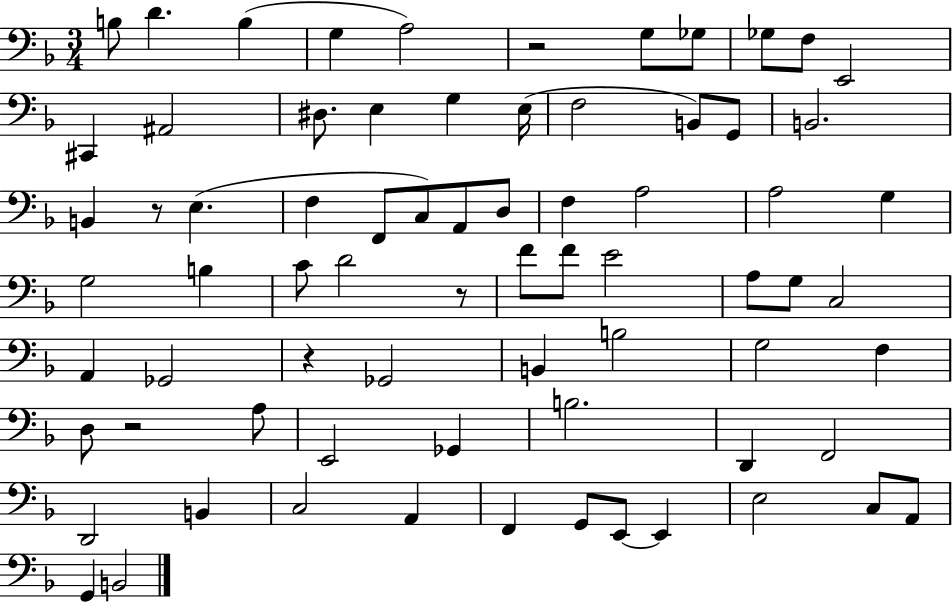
X:1
T:
M:3/4
L:1/8
K:F clef=bass
=B, D3 (=B,2 | G,2 A,4) | z4 G, _G, | _G, F, E,,4 |
^C,,2 ^A,,4 | ^D,3/2 E,2 G,2 (E,/2 | F,4 =B,,) G,, | =B,,6 |
=B,,2 z (E,3 | F,2 F,, C,) A,, D, | F,2 A,4 | A,4 G,2 |
G,4 =B,2 | C D4 z | F F E4 | A, G, C,4 |
A,,2 _G,,4 | z2 _G,,4 | =B,,2 =B,4 | G,4 F,2 |
D, z4 A, | E,,4 _G,,2 | =B,6 | D,,2 F,,4 |
D,,4 =B,,2 | C,4 A,,2 | F,,2 G,, E,,- E,,2 | E,4 C, A,, |
G,,2 =B,,4 |]